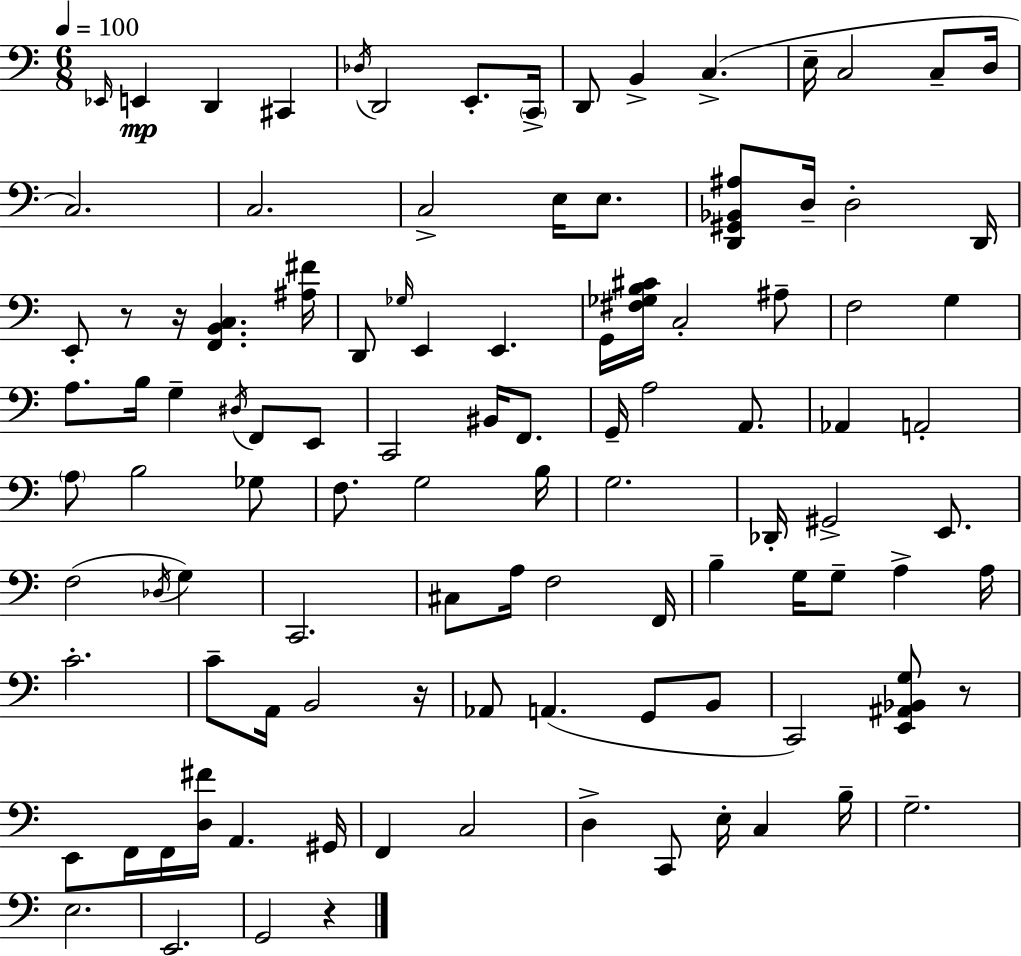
{
  \clef bass
  \numericTimeSignature
  \time 6/8
  \key c \major
  \tempo 4 = 100
  \grace { ees,16 }\mp e,4 d,4 cis,4 | \acciaccatura { des16 } d,2 e,8.-. \parenthesize c,16-> | d,8 b,4-> c4.->( | e16-- c2 c8-- d16 | \break c2.) | c2. | c2-> e16 e8. | <d, gis, bes, ais>8 d16-- d2-. d,16 | \break e,8-. r8 r16 <f, b, c>4. <ais fis'>16 | d,8 \grace { ges16 } e,4 e,4. | g,16 <fis ges b cis'>16 c2-. ais8-- | f2 g4 | \break a8. b16 g4-- \acciaccatura { dis16 } f,8 e,8 | c,2 bis,16 f,8. | g,16-- a2 a,8. | aes,4 a,2-. | \break \parenthesize a8 b2 ges8 | f8. g2 b16 | g2. | des,16-. gis,2-> e,8. | \break f2( \acciaccatura { des16 } g4) | c,2. | cis8 a16 f2 f,16 | b4-- g16 g8-- a4-> a16 | \break c'2.-. | c'8-- a,16 b,2 r16 | aes,8 a,4.( g,8 b,8 | c,2) <e, ais, bes, g>8 r8 | \break e,8 f,16 f,16 <d fis'>16 a,4. gis,16 | f,4 c2 | d4-> c,8 e16-. c4 b16-- | g2.-- | \break e2. | e,2. | g,2 r4 | \bar "|."
}